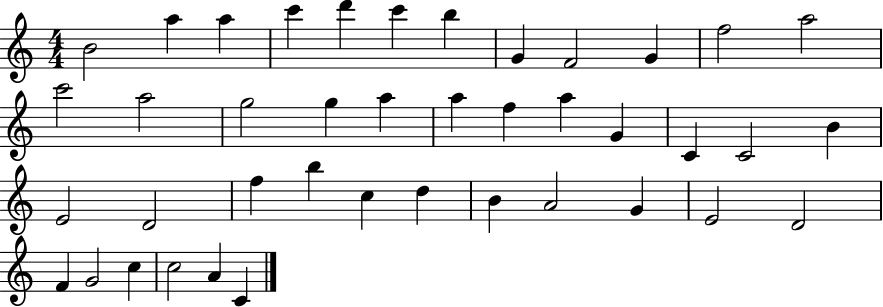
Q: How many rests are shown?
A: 0